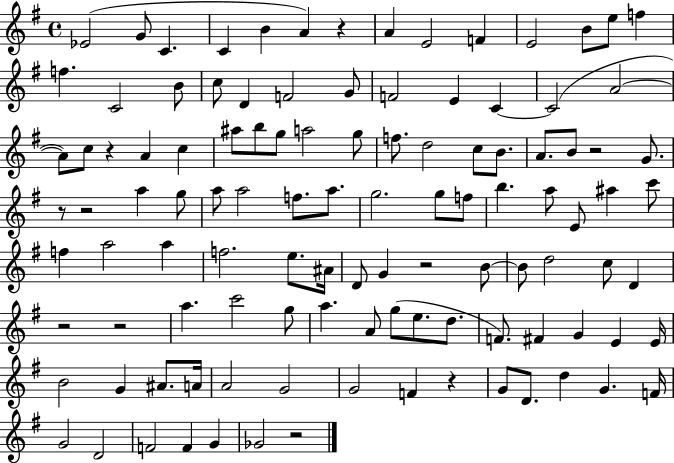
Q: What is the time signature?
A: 4/4